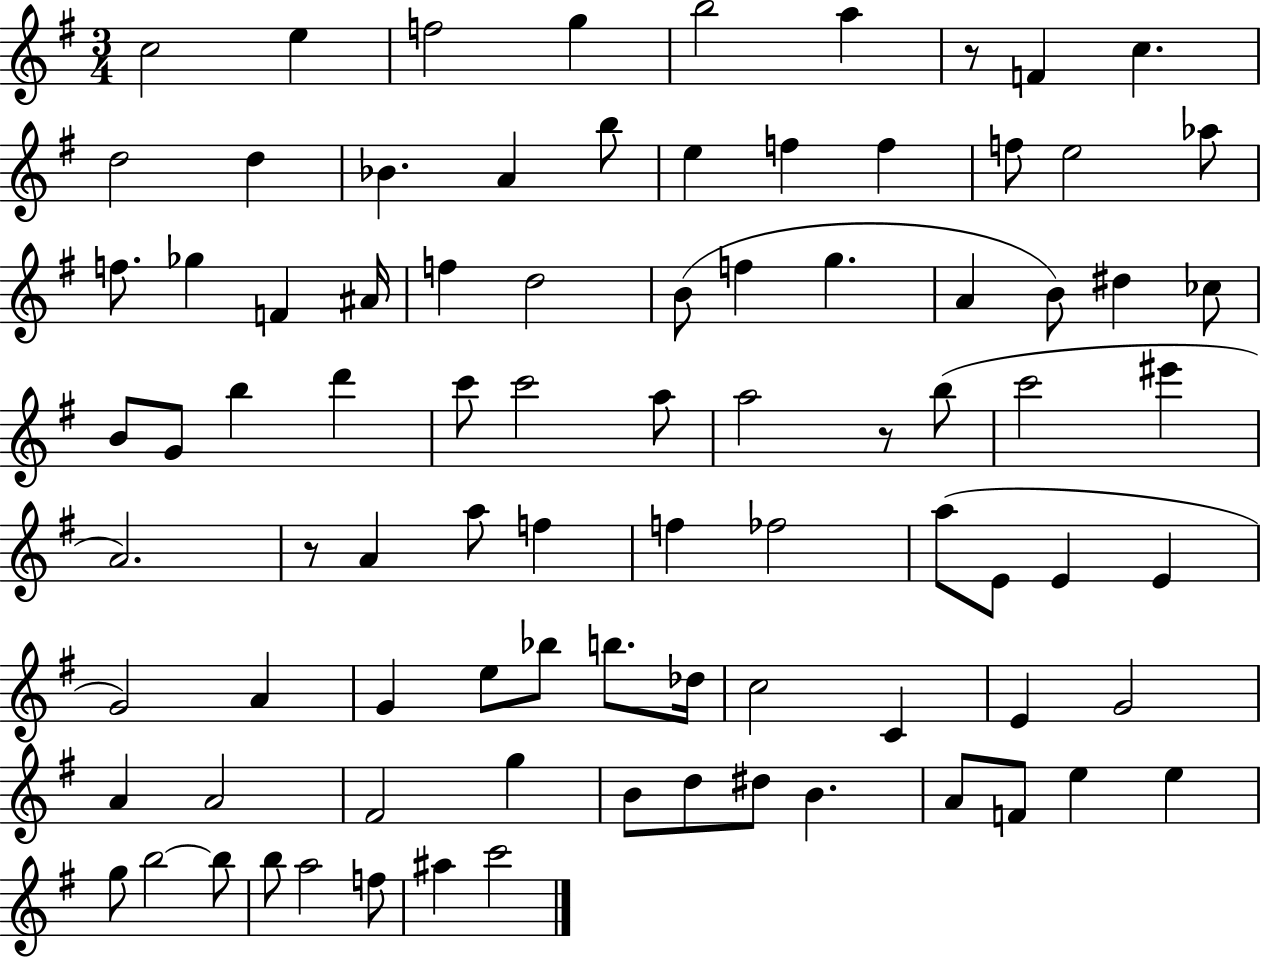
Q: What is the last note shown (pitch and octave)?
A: C6